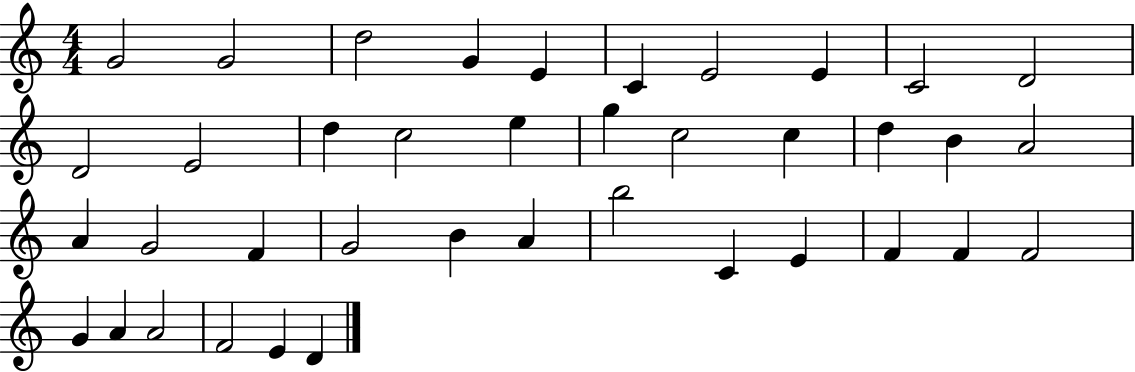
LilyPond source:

{
  \clef treble
  \numericTimeSignature
  \time 4/4
  \key c \major
  g'2 g'2 | d''2 g'4 e'4 | c'4 e'2 e'4 | c'2 d'2 | \break d'2 e'2 | d''4 c''2 e''4 | g''4 c''2 c''4 | d''4 b'4 a'2 | \break a'4 g'2 f'4 | g'2 b'4 a'4 | b''2 c'4 e'4 | f'4 f'4 f'2 | \break g'4 a'4 a'2 | f'2 e'4 d'4 | \bar "|."
}